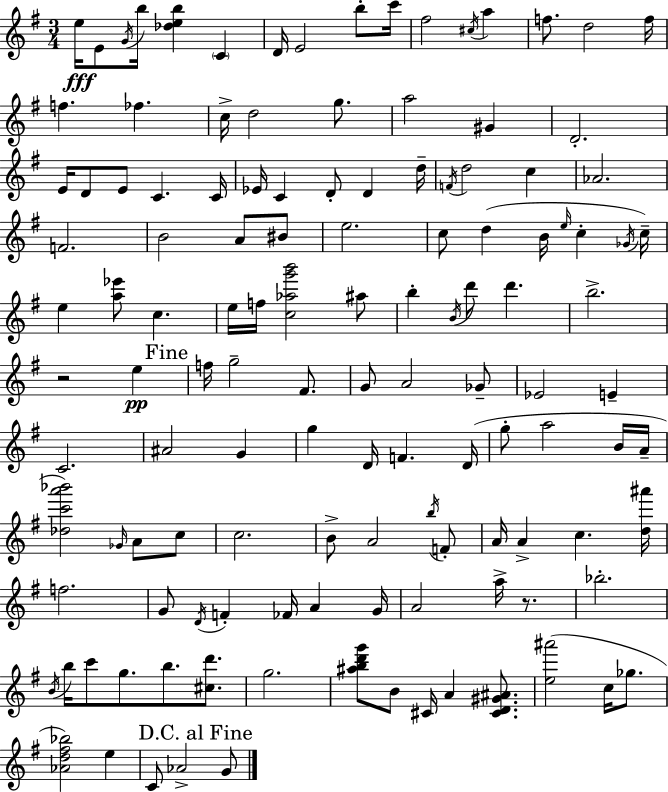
X:1
T:
M:3/4
L:1/8
K:G
!fff!e/2 E {/G/2} b/2 [_deb]2 C2 | D/2 E4 .b c'/2 | f4 {/^c/2} a2 | =f3/2 d4 =f/2 |
=f3 _f3 | !accent!c/2 d4 g3/2 | a4 ^G2 | .D6 |
E/2 D E C3 C/2 | _E/2 C2 .D D2 !tenuto!d/2 | {/=F/2} d4 c2 | _A6 |
=F6 | B4 A ^B | e6 | c (d2 B/2 {e/2} .c2 {/_G/2} !tenuto!c/2) |
e2 [a_e'] c3 | e/2 =f/2 [c_ag'b']4 ^a | .b2 {/B/2} d' d'3 | !accent!b6 |
z4 !pp!e2 "^Fine"| =f/2 !tenuto!g4 ^F3/2 | G A4 !tenuto!_G | _E4 !tenuto!=E2 |
C6 | ^A4 G2 | g2 D/2 =F3 (D/2 | .g a4 B/2 !tenuto!A/2 |
[_dc'a'_b']4) {_G/2} A c | c6 | !accent!B A4 {/b/2} .=F | A/2 !accent!A2 c3 [d^a']/2 |
=f6 | G {/D/2} .=F2 _F/2 A2 G/2 | A4 !accent!a/2 z3/2 | ._b6 |
{/B/2} b/2 c' g3/2 b3/2 [^cd']3/2 | g6 | [^abd'g'] B ^C/2 =A2 [^CD^G^A]3/2 | ([e^a']4 c/2 _g3/2 |
[_Adf_b]4) e2 | C !accent!_A4 G "^D.C. al Fine"|]